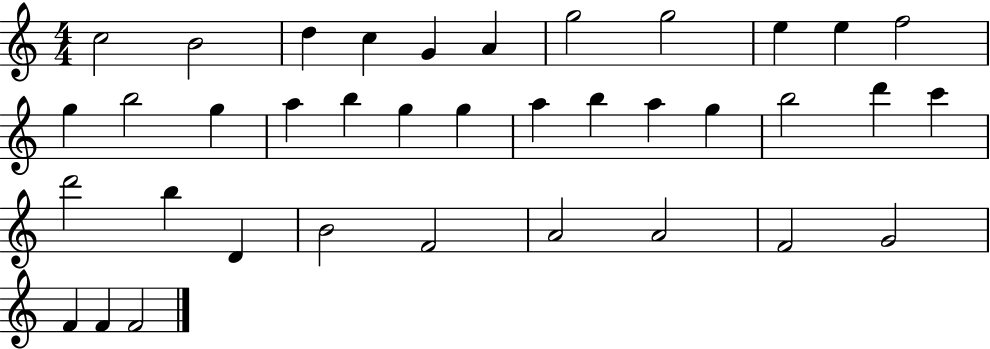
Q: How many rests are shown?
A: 0